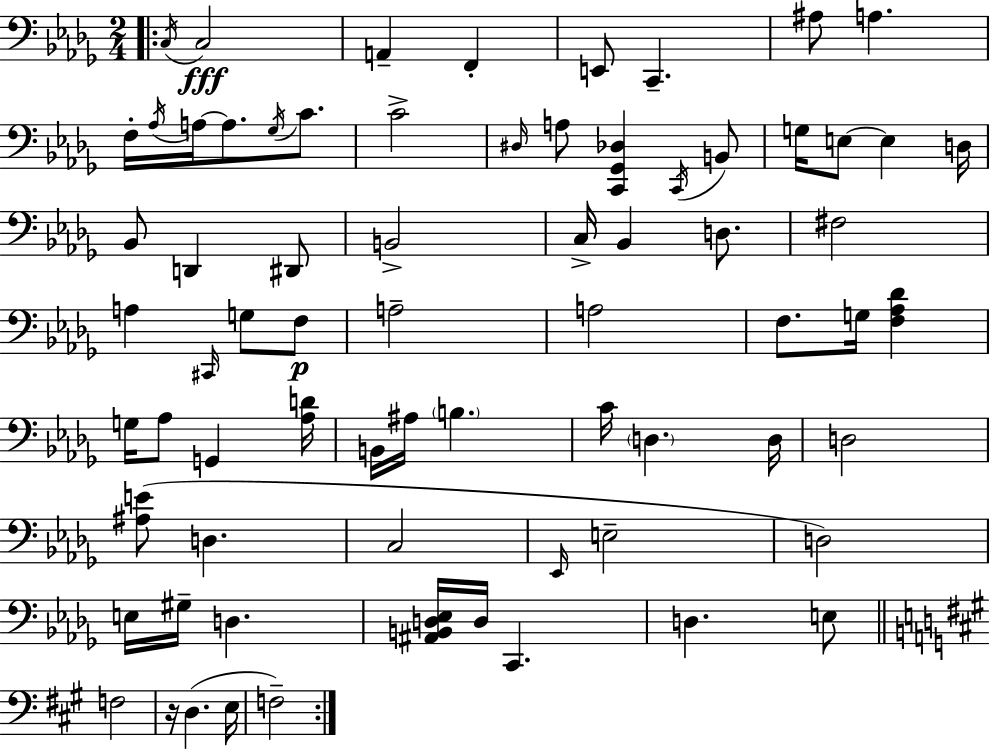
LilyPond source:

{
  \clef bass
  \numericTimeSignature
  \time 2/4
  \key bes \minor
  \repeat volta 2 { \bar ".|:" \acciaccatura { c16 }\fff c2 | a,4-- f,4-. | e,8 c,4.-- | ais8 a4. | \break f16-. \acciaccatura { aes16 } a16~ a8. \acciaccatura { ges16 } c'8. | c'2-> | \grace { dis16 } a8 <c, ges, des>4 \acciaccatura { c,16 } b,8 | g16 e8~ e4 d16 | \break bes,8 d,4 dis,8 | b,2-> | c16-> bes,4 d8. | fis2 | \break a4 \grace { cis,16 } g8 f8\p | a2-- | a2 | f8. g16 <f aes des'>4 | \break g16 aes8 g,4 <aes d'>16 | b,16 ais16 \parenthesize b4. | c'16 \parenthesize d4. d16 | d2 | \break <ais e'>8( d4. | c2 | \grace { ees,16 } e2-- | d2) | \break e16 gis16-- d4. | <ais, b, d ees>16 d16 c,4. | d4. e8 | \bar "||" \break \key a \major f2 | r16 d4.( e16 | f2--) | }
}